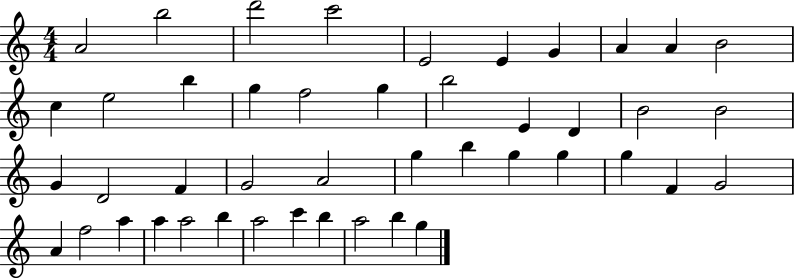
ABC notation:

X:1
T:
M:4/4
L:1/8
K:C
A4 b4 | d'4 c'4 | E4 E2 G2 | A2 A2 B4 |
c2 e4 b2 | g2 f4 g2 | b4 E2 D2 | B4 B4 |
G2 D4 F2 | G4 A4 | g2 b2 g2 g2 | g2 F2 G4 |
A2 f4 a2 | a2 a4 b2 | a4 c'2 b2 | a4 b2 g2 |]